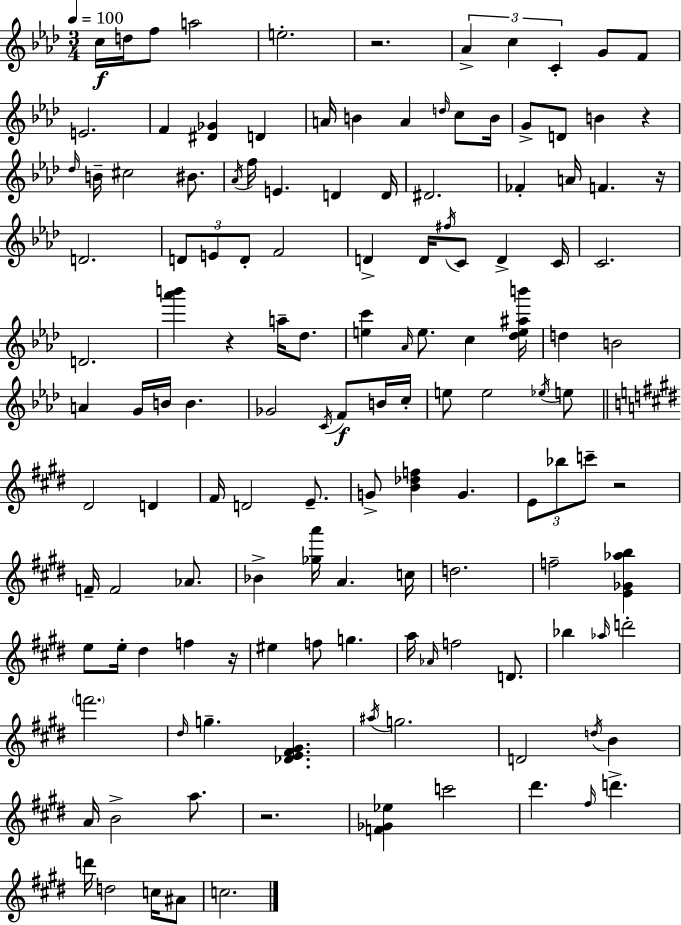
C5/s D5/s F5/e A5/h E5/h. R/h. 3(Ab4/q C5/q C4/q) G4/e F4/e E4/h. F4/q [D#4,Gb4]/q D4/q A4/s B4/q A4/q {D5/s} C5/e B4/s G4/e D4/e B4/q R/q {Db5/s} B4/s C#5/h B#4/e. {Ab4/s} F5/s E4/q. D4/q D4/s D#4/h. Fb4/q A4/s F4/q. R/s D4/h. 3(D4/e E4/e D4/e) F4/h D4/q D4/s {F#5/s} C4/e D4/q C4/s C4/h. D4/h. [Ab6,B6]/q R/q A5/s Db5/e. [E5,C6]/q {Ab4/s} E5/e. C5/q [Db5,E5,A#5,B6]/s D5/q B4/h A4/q G4/s B4/s B4/q. Gb4/h {C4/s} F4/e B4/s C5/s E5/e E5/h {Eb5/s} E5/e D#4/h D4/q F#4/s D4/h E4/e. G4/e [B4,Db5,F5]/q G4/q. 3(E4/e Bb5/e C6/e) R/h F4/s F4/h Ab4/e. Bb4/q [Gb5,A6]/s A4/q. C5/s D5/h. F5/h [E4,Gb4,Ab5,B5]/q E5/e E5/s D#5/q F5/q R/s E#5/q F5/e G5/q. A5/s {Ab4/s} F5/h D4/e. Bb5/q {Ab5/s} D6/h F6/h. {D#5/s} G5/q. [Db4,E4,F#4,G#4]/q. {A#5/s} G5/h. D4/h {D5/s} B4/q A4/s B4/h A5/e. R/h. [F4,Gb4,Eb5]/q C6/h D#6/q. {F#5/s} D6/q. D6/s D5/h C5/s A#4/e C5/h.